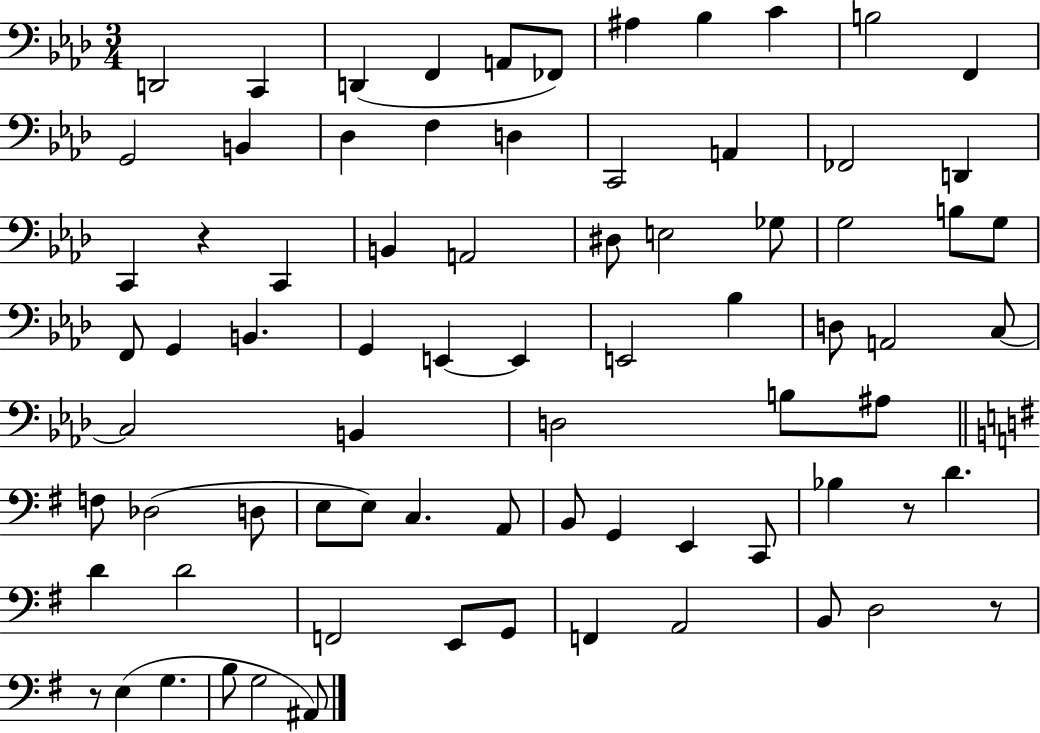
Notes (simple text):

D2/h C2/q D2/q F2/q A2/e Fb2/e A#3/q Bb3/q C4/q B3/h F2/q G2/h B2/q Db3/q F3/q D3/q C2/h A2/q Fb2/h D2/q C2/q R/q C2/q B2/q A2/h D#3/e E3/h Gb3/e G3/h B3/e G3/e F2/e G2/q B2/q. G2/q E2/q E2/q E2/h Bb3/q D3/e A2/h C3/e C3/h B2/q D3/h B3/e A#3/e F3/e Db3/h D3/e E3/e E3/e C3/q. A2/e B2/e G2/q E2/q C2/e Bb3/q R/e D4/q. D4/q D4/h F2/h E2/e G2/e F2/q A2/h B2/e D3/h R/e R/e E3/q G3/q. B3/e G3/h A#2/e